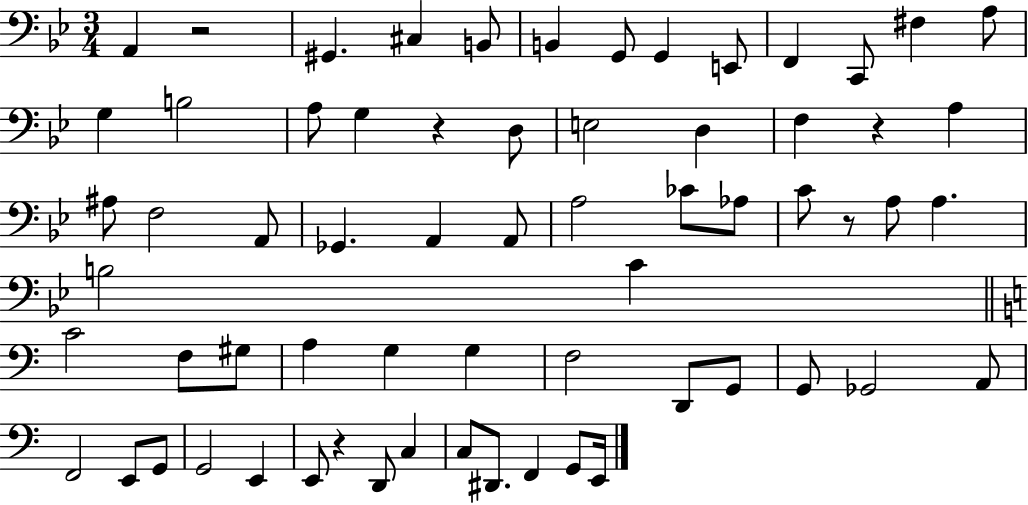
A2/q R/h G#2/q. C#3/q B2/e B2/q G2/e G2/q E2/e F2/q C2/e F#3/q A3/e G3/q B3/h A3/e G3/q R/q D3/e E3/h D3/q F3/q R/q A3/q A#3/e F3/h A2/e Gb2/q. A2/q A2/e A3/h Cb4/e Ab3/e C4/e R/e A3/e A3/q. B3/h C4/q C4/h F3/e G#3/e A3/q G3/q G3/q F3/h D2/e G2/e G2/e Gb2/h A2/e F2/h E2/e G2/e G2/h E2/q E2/e R/q D2/e C3/q C3/e D#2/e. F2/q G2/e E2/s